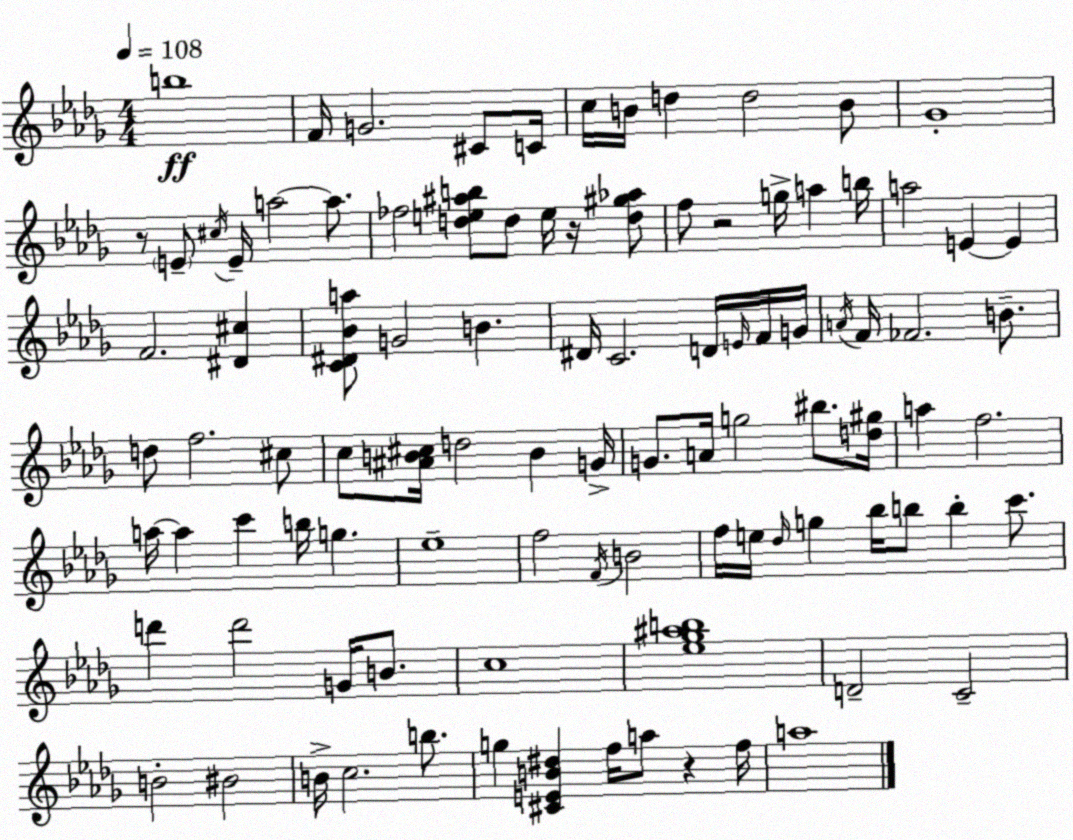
X:1
T:
M:4/4
L:1/8
Q:1/4=108
K:Bbm
!ff!=b8 | F/2 =G6 ^C =C/2 | c/2 =B/2 =d2 =d4 =B | .G8 |
z !tenuto!=E {/^c/2} !tenuto!=E/2 =a4- =a3/2 | _f4 [=d=e^a=b] =d =e/2 z/2 [=d^g_a] | f z4 !accent!=g/2 =a2 =b/2 | =a4 =E2- =E2 |
F6 [^D^c]2 | [C^DB=a] =G4 =B3 | ^D/2 C6 =D/2 {=E/2} F/2 =G/2 | {/=A/2} F/2 _F6 !tenuto!=B3/2 |
=d f6 ^c | c [^A=B^c]/2 =d4 =B2 !accent!=G/2 | =G3/2 =A/2 =g4 ^b3/2 [=d^g]/2 | =a2 f6 |
=a/2- =a2 c'2 =b/2 =g3 | !tenuto!e8 | f4 {/F/2} =B4 | f/2 =e/2 {d/2} =g2 b/2 =b .=b2 c'3/2 |
=d'2 =d'4 =G/2 =B3/2 | c8 | [eg^a=b]8 | !tenuto!=D4 !tenuto!C4 |
.=B4 ^B4 | !accent!=B/2 c6 =b3/2 | =g2 [^C=E=B^d]2 f/2 =a z2 f/2 | =a8 |]